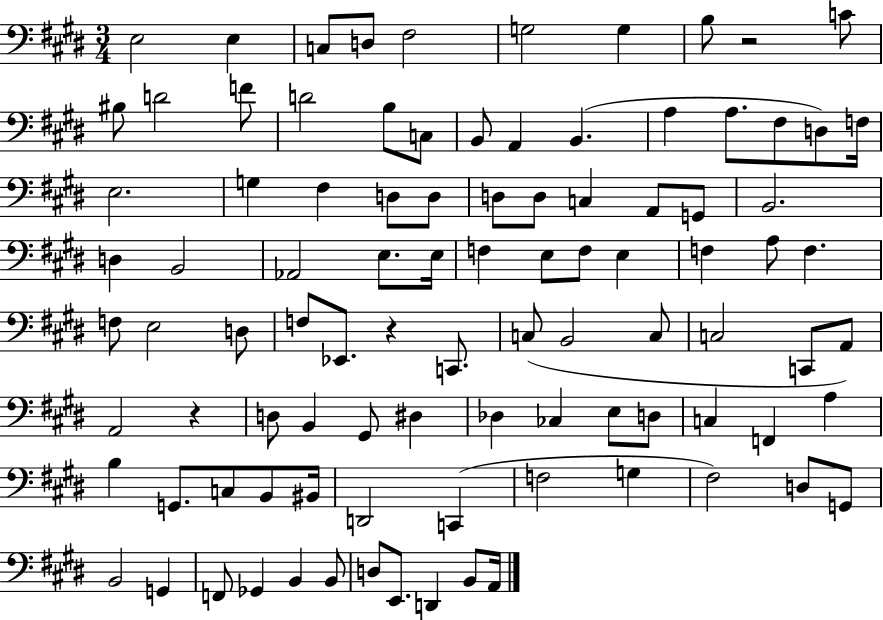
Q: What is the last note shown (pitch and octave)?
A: A2